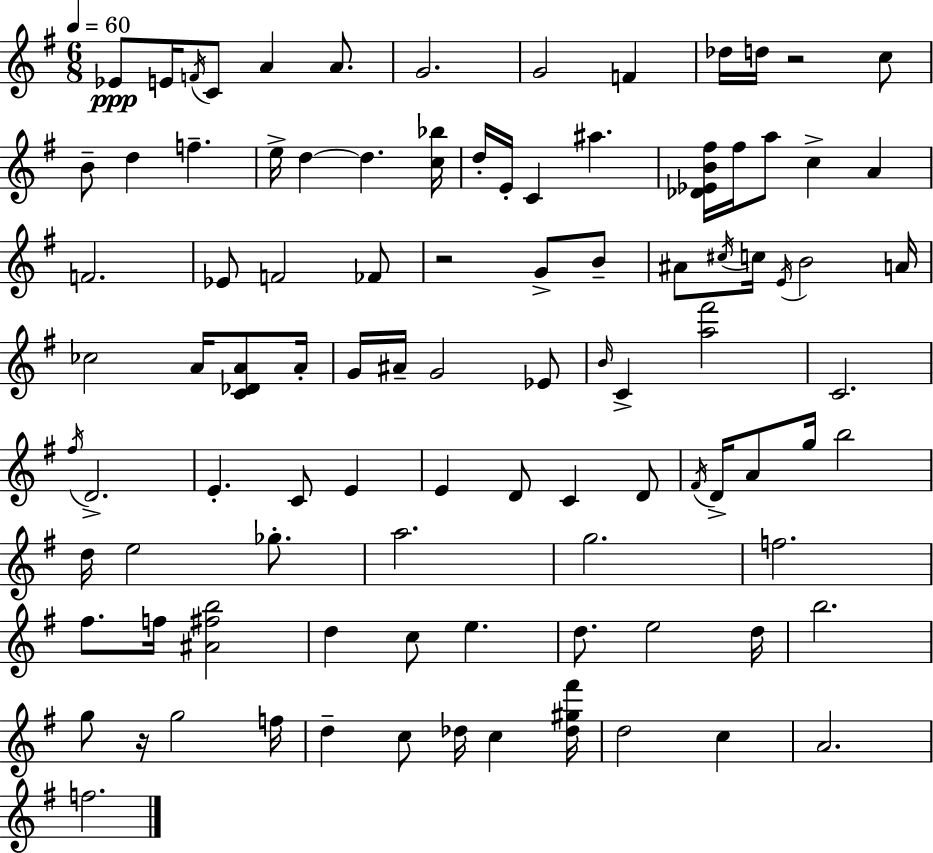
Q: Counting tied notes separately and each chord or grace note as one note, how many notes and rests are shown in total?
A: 97